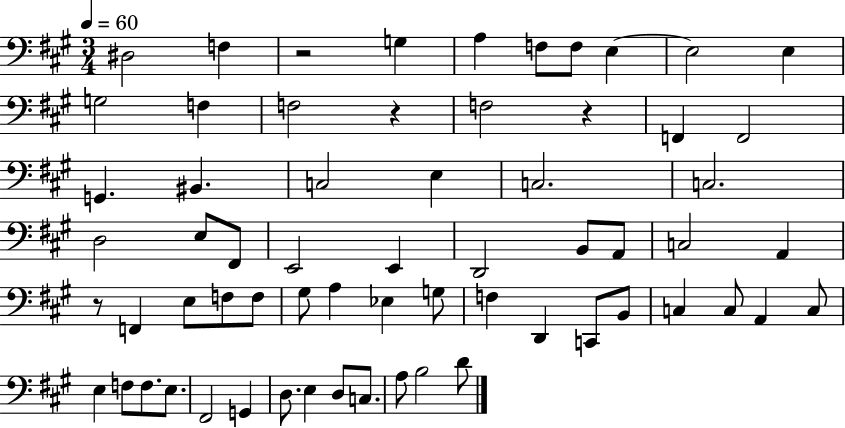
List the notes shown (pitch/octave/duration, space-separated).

D#3/h F3/q R/h G3/q A3/q F3/e F3/e E3/q E3/h E3/q G3/h F3/q F3/h R/q F3/h R/q F2/q F2/h G2/q. B#2/q. C3/h E3/q C3/h. C3/h. D3/h E3/e F#2/e E2/h E2/q D2/h B2/e A2/e C3/h A2/q R/e F2/q E3/e F3/e F3/e G#3/e A3/q Eb3/q G3/e F3/q D2/q C2/e B2/e C3/q C3/e A2/q C3/e E3/q F3/e F3/e. E3/e. F#2/h G2/q D3/e. E3/q D3/e C3/e. A3/e B3/h D4/e